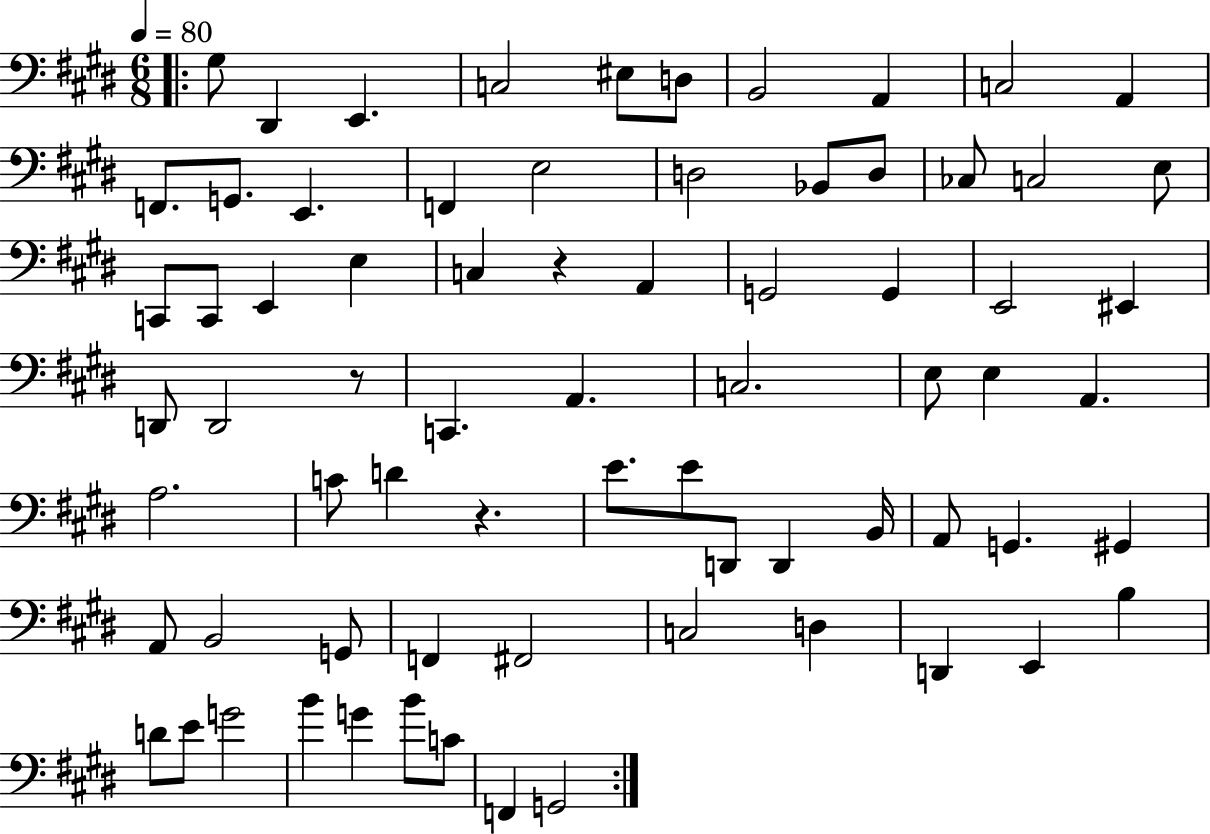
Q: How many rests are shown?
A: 3